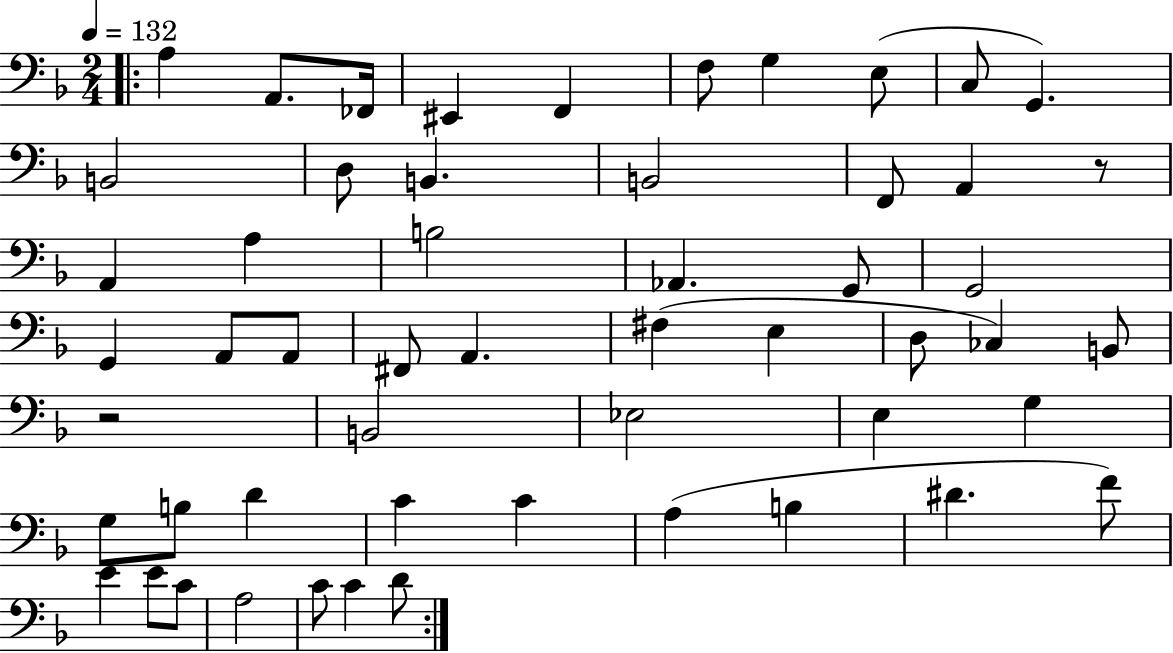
{
  \clef bass
  \numericTimeSignature
  \time 2/4
  \key f \major
  \tempo 4 = 132
  \repeat volta 2 { \bar ".|:" a4 a,8. fes,16 | eis,4 f,4 | f8 g4 e8( | c8 g,4.) | \break b,2 | d8 b,4. | b,2 | f,8 a,4 r8 | \break a,4 a4 | b2 | aes,4. g,8 | g,2 | \break g,4 a,8 a,8 | fis,8 a,4. | fis4( e4 | d8 ces4) b,8 | \break r2 | b,2 | ees2 | e4 g4 | \break g8 b8 d'4 | c'4 c'4 | a4( b4 | dis'4. f'8) | \break e'4 e'8 c'8 | a2 | c'8 c'4 d'8 | }
}